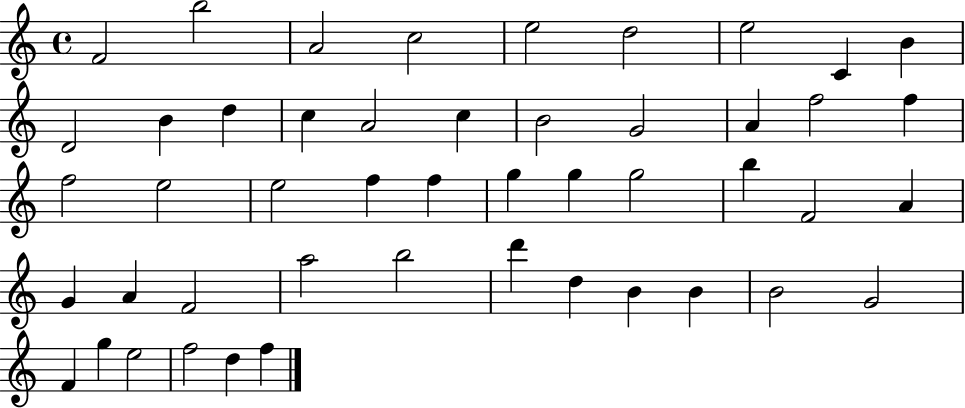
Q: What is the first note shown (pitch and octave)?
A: F4